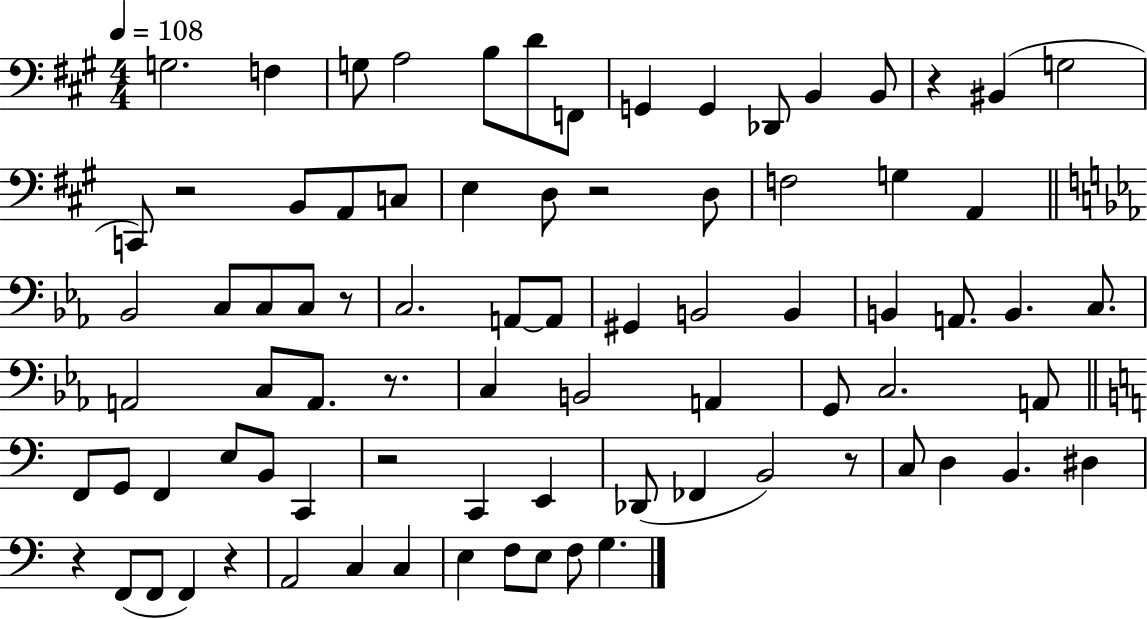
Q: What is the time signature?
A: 4/4